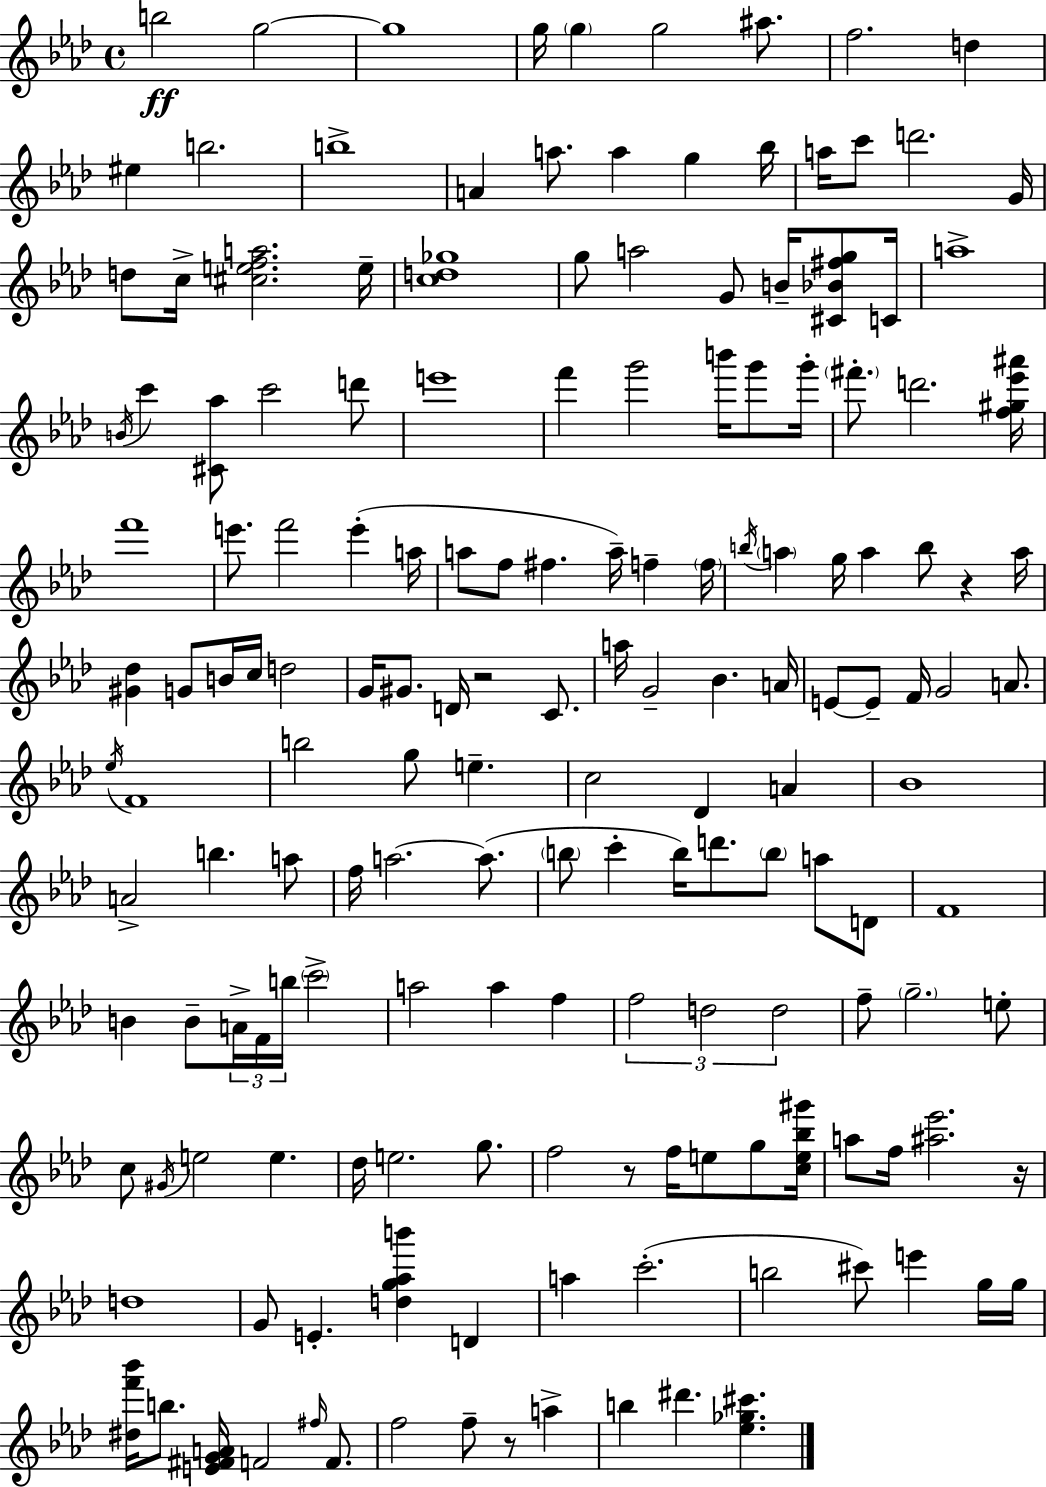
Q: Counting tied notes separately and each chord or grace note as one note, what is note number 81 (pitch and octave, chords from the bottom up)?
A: G4